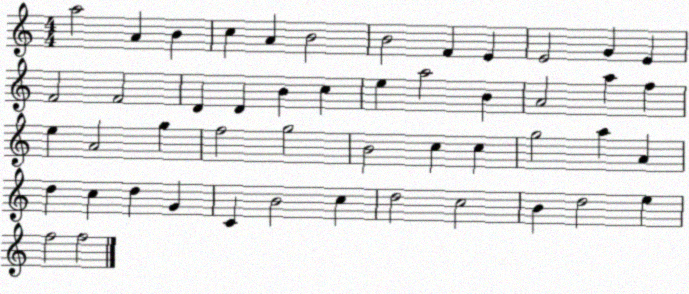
X:1
T:
M:4/4
L:1/8
K:C
a4 A2 B2 | c2 A2 B4 | B4 F2 E2 | E4 G2 E2 |
F4 F4 | D2 D2 B2 c2 | e2 a4 B2 | A4 a2 f2 |
e2 A4 g2 | f4 g4 | B4 c2 c2 | g4 a2 A2 |
d2 c2 d2 G2 | C2 B4 c2 | d4 c4 | B2 d4 e2 |
f4 f4 |]